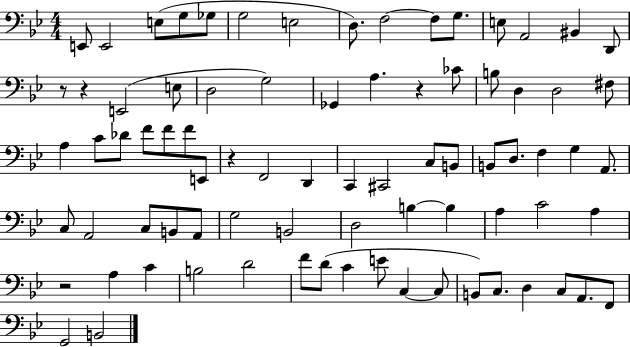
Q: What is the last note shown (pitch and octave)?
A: B2